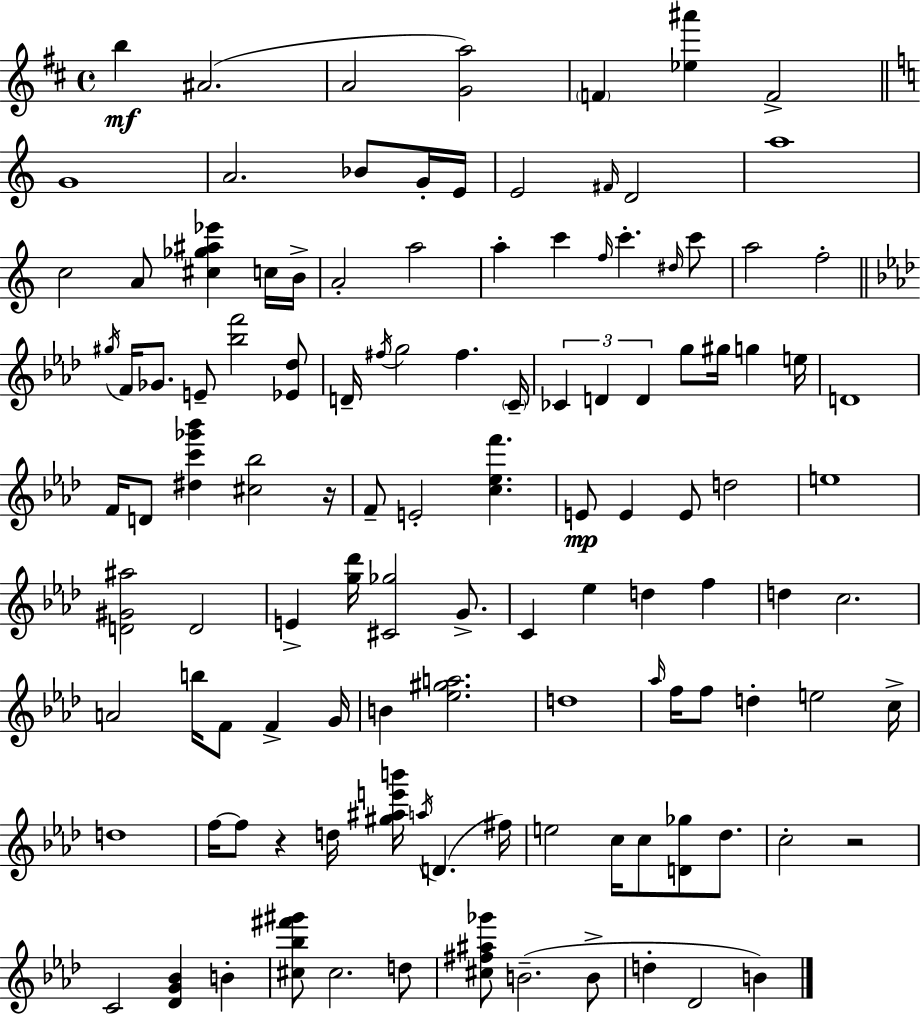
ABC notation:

X:1
T:
M:C
L:1/8
K:D
!mf!b2 (^A6 | A4 [Ga]4) | =F2 [_e^a']2 !accent!=F4 ||
K:C
G8 | A6 _B .G/2 E/2 | E4 {^F/2} D4 | a8 |
c4 A [^c_g^a_e']2 =c/2 !accent!B/2 | .A4 a4 | .a2 c'2 {f/2} .c'3 {^d/2} c' | a4 .f4 ||
K:Fm
{/^g/2} F/2 _G3/2 !tenuto!=E [bf']4 [_Ed] | !tenuto!=D/2 {/^f/2} g4 ^f3 !tenuto!C/2 | (3_C2 =D2 =D2 g ^g/2 =g2 =e/2 | =D8 |
F/2 =D [^dc'_g'b']2 [^cb]4 z/2 | !tenuto!F .=E4 [c_ef']3 | !mp!=E =E2 =E =d4 | =e8 |
[=D^G^a]4 =D4 | !accent!=E2 [gd']/2 [^C_g]4 !accent!=G3/2 | C2 e2 =d2 f2 | =d2 c6 |
=A4 =b/2 F !accent!F2 G/2 | =B2 [e^g=a]6 | =d8 | {a/2} f/2 f .=d2 =e4 !accent!c/2 |
=d8 | f/2- f z2 =d/2 [^g^a=e'=b']/2 {/=a/2} (=D3 ^f/2) | =e4 c/2 c [=D_g] _d3/2 | .c4 z4 |
C4 [DGB]2 .=B2 | [^cb^f'^g'] ^c6 =d | [^c^f^a_g'] (!tenuto!=B6 !accent!=B | .=d2 _D4 =B2) |]